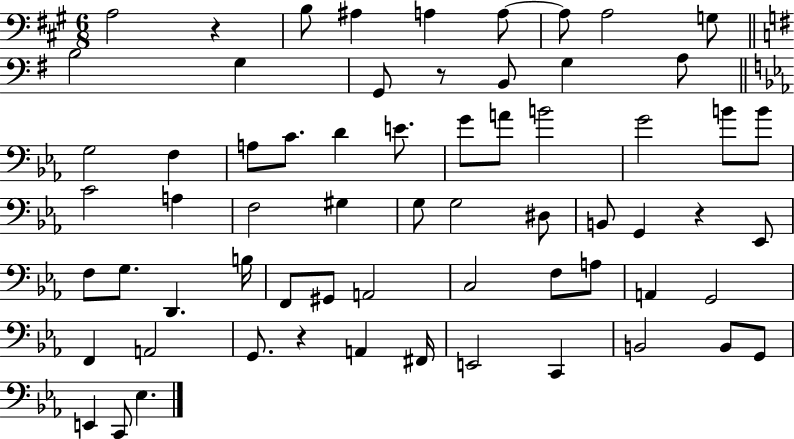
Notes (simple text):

A3/h R/q B3/e A#3/q A3/q A3/e A3/e A3/h G3/e B3/h G3/q G2/e R/e B2/e G3/q A3/e G3/h F3/q A3/e C4/e. D4/q E4/e. G4/e A4/e B4/h G4/h B4/e B4/e C4/h A3/q F3/h G#3/q G3/e G3/h D#3/e B2/e G2/q R/q Eb2/e F3/e G3/e. D2/q. B3/s F2/e G#2/e A2/h C3/h F3/e A3/e A2/q G2/h F2/q A2/h G2/e. R/q A2/q F#2/s E2/h C2/q B2/h B2/e G2/e E2/q C2/e Eb3/q.